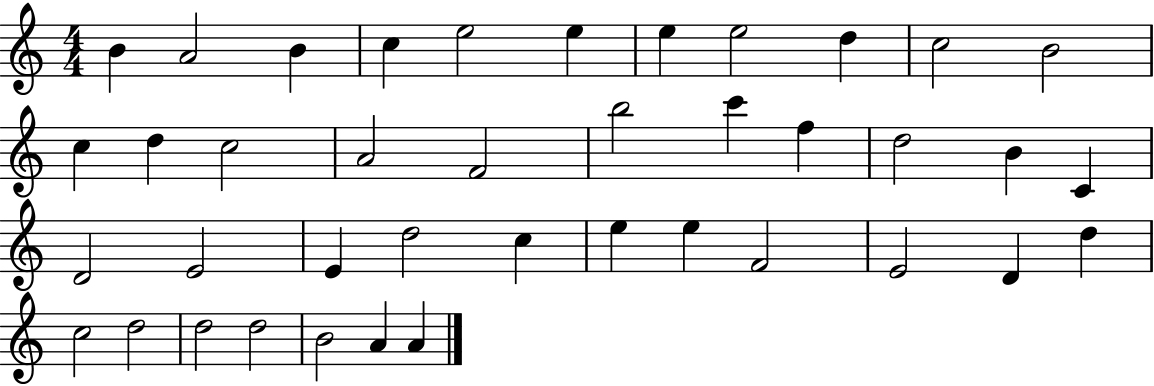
B4/q A4/h B4/q C5/q E5/h E5/q E5/q E5/h D5/q C5/h B4/h C5/q D5/q C5/h A4/h F4/h B5/h C6/q F5/q D5/h B4/q C4/q D4/h E4/h E4/q D5/h C5/q E5/q E5/q F4/h E4/h D4/q D5/q C5/h D5/h D5/h D5/h B4/h A4/q A4/q